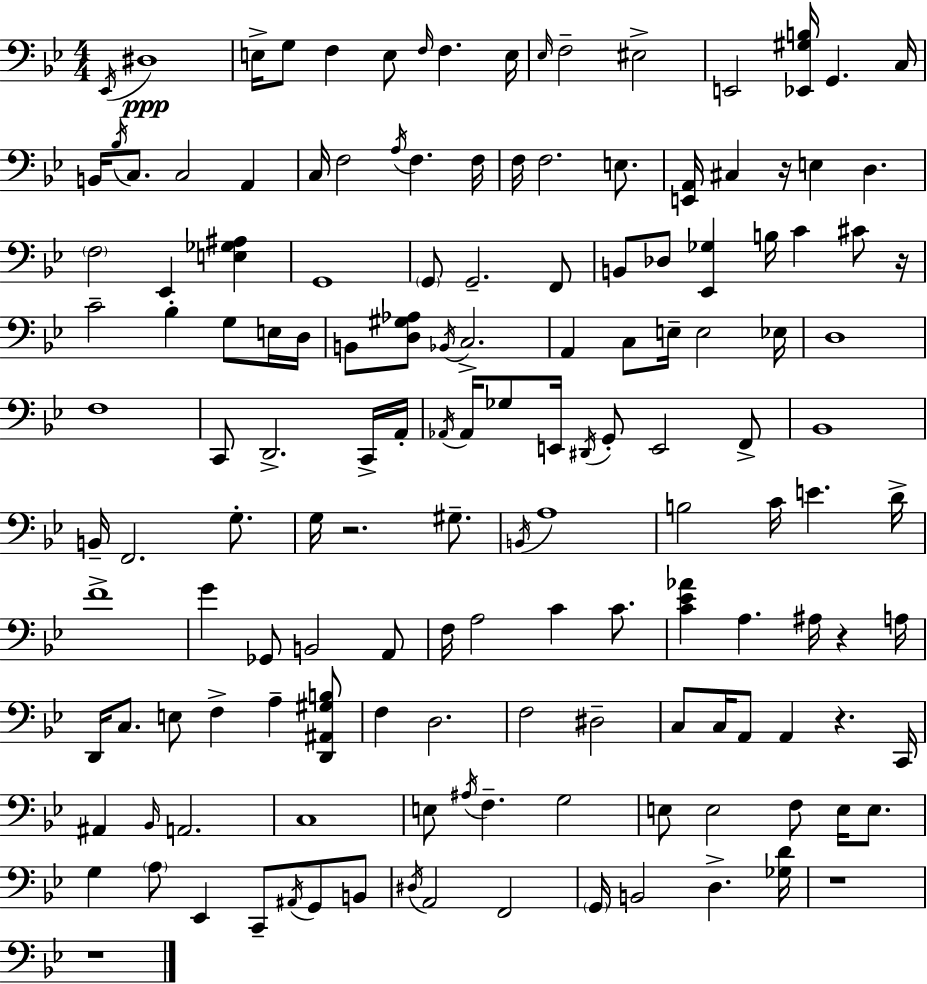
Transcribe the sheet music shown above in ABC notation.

X:1
T:
M:4/4
L:1/8
K:Gm clef=bass
{/E,,/2} !ppp!^D,8 | !accent!=E,/2 G, F,2 =E, {F,/2} F,3 =E,/2 | {E,/2} !tenuto!F,4 !accent!^E,4 | =E,,4 [_E,,^G,=B,]/2 =G,,3 C,/2 |
=B,,/2 {/_B,/2} C,3/2 C,4 A,,2 | C,/2 F,4 {/A,/2} F,3 F,/2 | F,/2 F,6 =E,3/2 | [=E,,A,,]/2 ^C,2 z/2 =E,2 D,3 |
F,4 E,,2 [=E,_G,^A,]2 | G,,8 | G,, !tenuto!G,,6 F,, | =B,, _D, [E,,_G,]2 =B,/2 C2 ^C z/2 |
!tenuto!C4 .B,2 G, =E,/2 D,/2 | =B,, [D,^G,_A,] {/_B,,/2} !accent!C,6 | A,,2 C, !tenuto!=E,/2 =E,4 _E,/2 | D,8 |
F,8 | C,, !accent!D,,6 !accent!C,,/2 .A,,/2 | {/_A,,/2} _A,,/2 _G, =E,,/2 {/^D,,/2} .=G,, =E,,4 !accent!F,, | B,,8 |
!tenuto!=B,,/2 F,,6 .G,3/2 | G,/2 z6 !tenuto!^G,3/2 | {/=B,,/2} A,8 | =B,4 C/2 =E3 !accent!D/2 |
!accent!F8 | G2 _G,, =B,,4 A,, | F,/2 A,4 C2 C3/2 | [CE_A]2 =A,3 ^A,/2 z2 =A,/2 |
D,,/2 C,3/2 =E, !accent!F,2 !tenuto!A,2 [D,,^A,,^G,=B,] | F,2 D,6 | F,4 !tenuto!^D,4 | C, C,/2 A,, A,,2 z3 C,,/2 |
^A,,2 {B,,/2} =A,,6 | C,8 | =E, {/^A,/2} !tenuto!F,3 G,4 | =E, =E,4 F, =E,/2 =E,3/2 |
G,2 A, E,,2 !tenuto!C,, {/^A,,/2} G,, =B,, | {/^D,/2} A,,4 F,,4 | G,,/2 =B,,4 !accent!D,3 [_G,D]/2 | z8 |
z8 |]